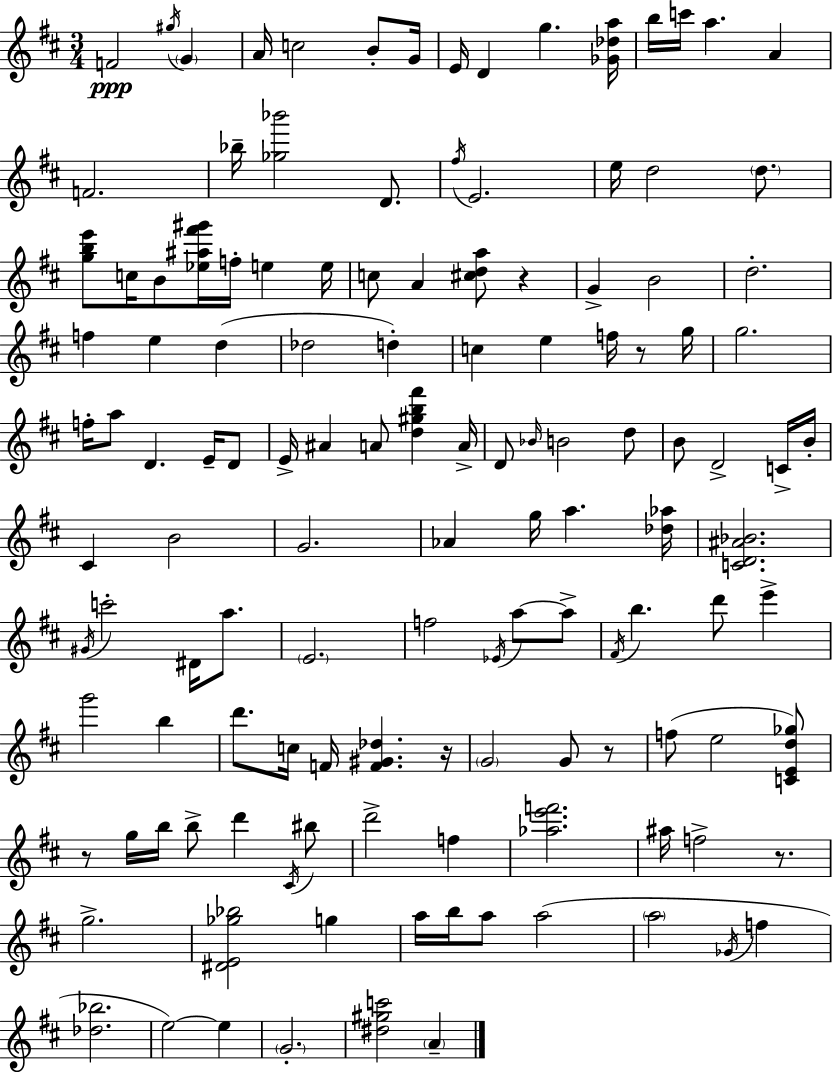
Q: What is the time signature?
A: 3/4